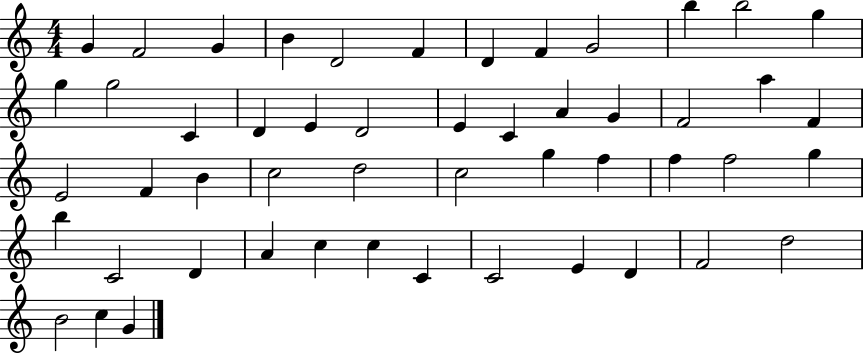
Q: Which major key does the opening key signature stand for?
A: C major